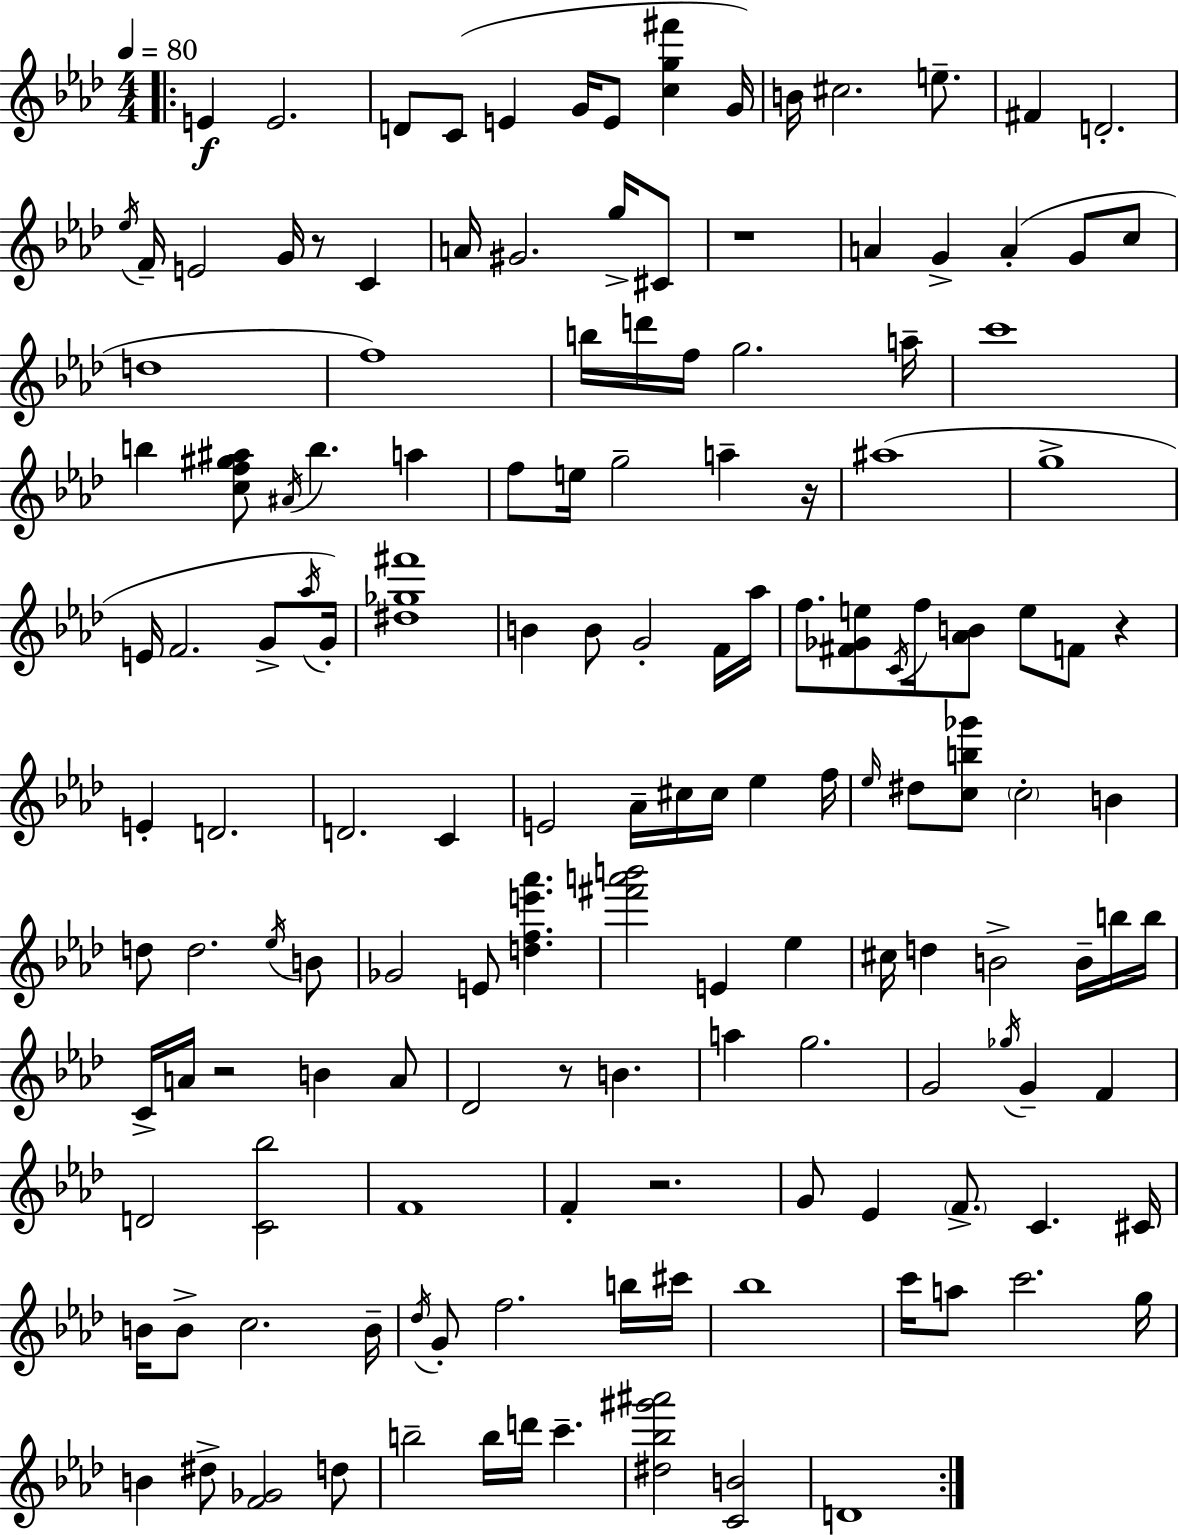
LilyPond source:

{
  \clef treble
  \numericTimeSignature
  \time 4/4
  \key aes \major
  \tempo 4 = 80
  \repeat volta 2 { \bar ".|:" e'4\f e'2. | d'8 c'8( e'4 g'16 e'8 <c'' g'' fis'''>4 g'16) | b'16 cis''2. e''8.-- | fis'4 d'2.-. | \break \acciaccatura { ees''16 } f'16-- e'2 g'16 r8 c'4 | a'16 gis'2. g''16-> cis'8 | r1 | a'4 g'4-> a'4-.( g'8 c''8 | \break d''1 | f''1) | b''16 d'''16 f''16 g''2. a''16-- | c'''1 | \break b''4 <c'' f'' gis'' ais''>8 \acciaccatura { ais'16 } b''4. a''4 | f''8 e''16 g''2-- a''4-- r16 | ais''1( | g''1-> | \break e'16 f'2. g'8-> \acciaccatura { aes''16 }) g'16-. | <dis'' ges'' fis'''>1 | b'4 b'8 g'2-. f'16 aes''16 | f''8. <fis' ges' e''>8 \acciaccatura { c'16 } f''16 <aes' b'>8 e''8 f'8 r4 | \break e'4-. d'2. | d'2. c'4 | e'2 aes'16-- cis''16 cis''16 ees''4 f''16 | \grace { ees''16 } dis''8 <c'' b'' ges'''>8 \parenthesize c''2-. b'4 | \break d''8 d''2. \acciaccatura { ees''16 } b'8 | ges'2 e'8 <d'' f'' e''' aes'''>4. | <fis''' a''' b'''>2 e'4 ees''4 | cis''16 d''4 b'2-> b'16-- b''16 b''16 | \break c'16-> a'16 r2 b'4 a'8 | des'2 r8 b'4. | a''4 g''2. | g'2 \acciaccatura { ges''16 } g'4-- f'4 | \break d'2 <c' bes''>2 | f'1 | f'4-. r2. | g'8 ees'4 \parenthesize f'8.-> c'4. cis'16 | \break b'16 b'8-> c''2. b'16-- | \acciaccatura { des''16 } g'8-. f''2. b''16 cis'''16 | bes''1 | c'''16 a''8 c'''2. g''16 | \break b'4 dis''8-> <f' ges'>2 d''8 | b''2-- b''16 d'''16 c'''4.-- | <dis'' bes'' gis''' ais'''>2 <c' b'>2 | d'1 | \break }
}